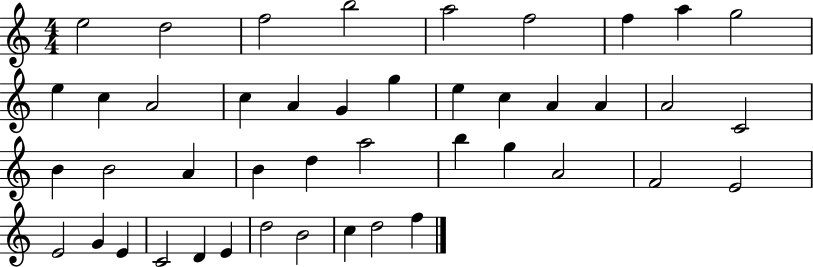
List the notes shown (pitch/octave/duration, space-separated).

E5/h D5/h F5/h B5/h A5/h F5/h F5/q A5/q G5/h E5/q C5/q A4/h C5/q A4/q G4/q G5/q E5/q C5/q A4/q A4/q A4/h C4/h B4/q B4/h A4/q B4/q D5/q A5/h B5/q G5/q A4/h F4/h E4/h E4/h G4/q E4/q C4/h D4/q E4/q D5/h B4/h C5/q D5/h F5/q